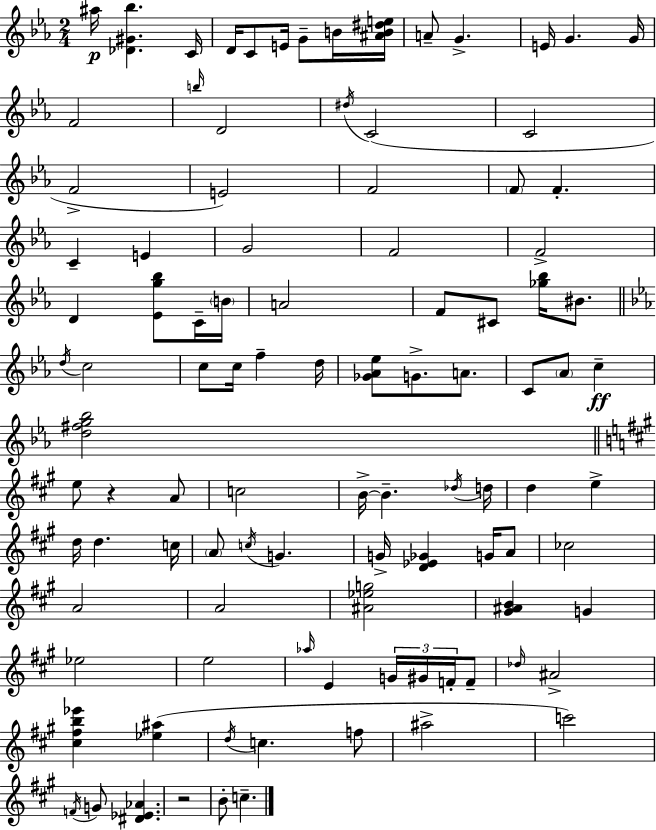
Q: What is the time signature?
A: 2/4